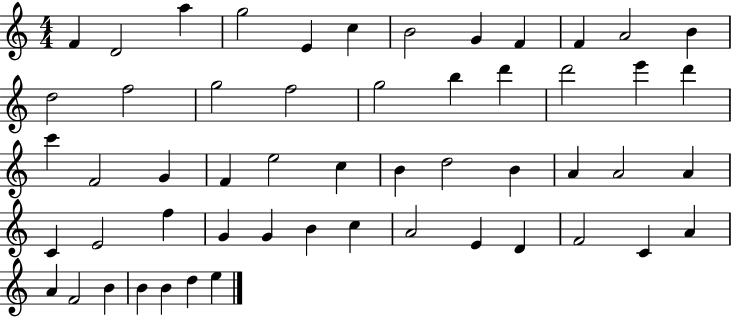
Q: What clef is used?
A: treble